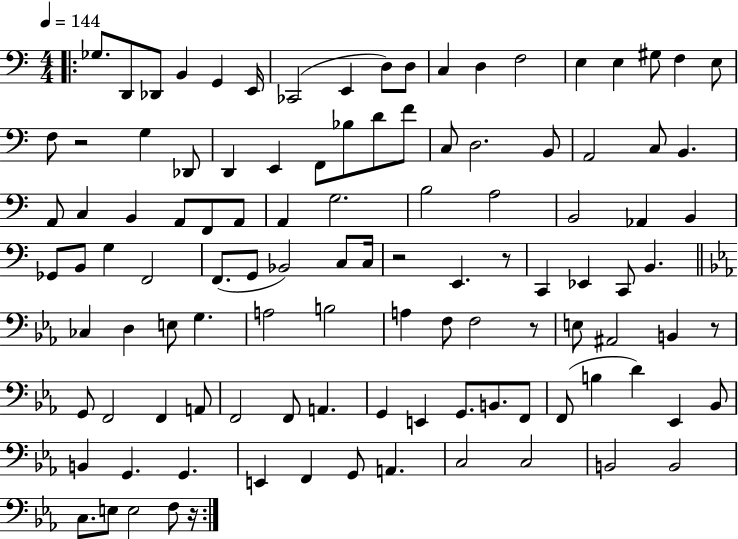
Gb3/e. D2/e Db2/e B2/q G2/q E2/s Cb2/h E2/q D3/e D3/e C3/q D3/q F3/h E3/q E3/q G#3/e F3/q E3/e F3/e R/h G3/q Db2/e D2/q E2/q F2/e Bb3/e D4/e F4/e C3/e D3/h. B2/e A2/h C3/e B2/q. A2/e C3/q B2/q A2/e F2/e A2/e A2/q G3/h. B3/h A3/h B2/h Ab2/q B2/q Gb2/e B2/e G3/q F2/h F2/e. G2/e Bb2/h C3/e C3/s R/h E2/q. R/e C2/q Eb2/q C2/e B2/q. Cb3/q D3/q E3/e G3/q. A3/h B3/h A3/q F3/e F3/h R/e E3/e A#2/h B2/q R/e G2/e F2/h F2/q A2/e F2/h F2/e A2/q. G2/q E2/q G2/e. B2/e. F2/e F2/e B3/q D4/q Eb2/q Bb2/e B2/q G2/q. G2/q. E2/q F2/q G2/e A2/q. C3/h C3/h B2/h B2/h C3/e. E3/e E3/h F3/e R/s